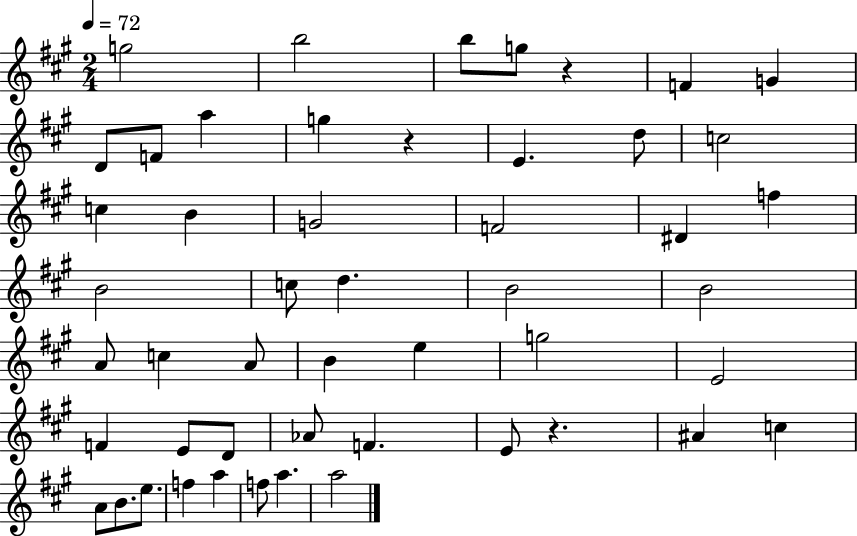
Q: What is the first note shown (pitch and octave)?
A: G5